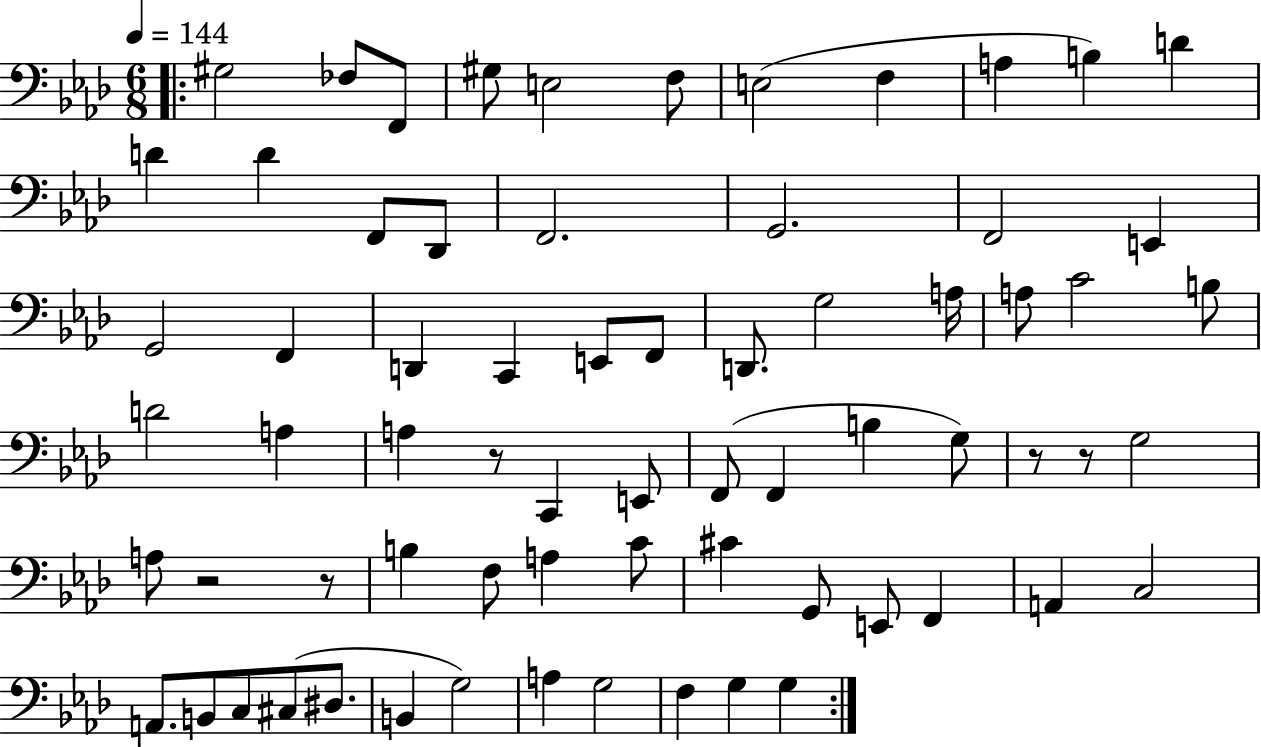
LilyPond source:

{
  \clef bass
  \numericTimeSignature
  \time 6/8
  \key aes \major
  \tempo 4 = 144
  \repeat volta 2 { \bar ".|:" gis2 fes8 f,8 | gis8 e2 f8 | e2( f4 | a4 b4) d'4 | \break d'4 d'4 f,8 des,8 | f,2. | g,2. | f,2 e,4 | \break g,2 f,4 | d,4 c,4 e,8 f,8 | d,8. g2 a16 | a8 c'2 b8 | \break d'2 a4 | a4 r8 c,4 e,8 | f,8( f,4 b4 g8) | r8 r8 g2 | \break a8 r2 r8 | b4 f8 a4 c'8 | cis'4 g,8 e,8 f,4 | a,4 c2 | \break a,8. b,8 c8 cis8( dis8. | b,4 g2) | a4 g2 | f4 g4 g4 | \break }
}